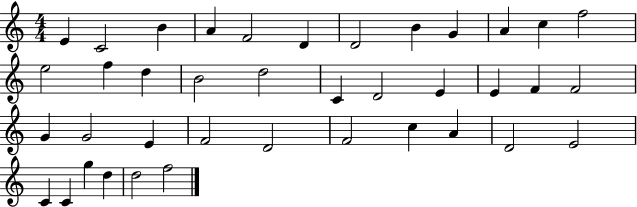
{
  \clef treble
  \numericTimeSignature
  \time 4/4
  \key c \major
  e'4 c'2 b'4 | a'4 f'2 d'4 | d'2 b'4 g'4 | a'4 c''4 f''2 | \break e''2 f''4 d''4 | b'2 d''2 | c'4 d'2 e'4 | e'4 f'4 f'2 | \break g'4 g'2 e'4 | f'2 d'2 | f'2 c''4 a'4 | d'2 e'2 | \break c'4 c'4 g''4 d''4 | d''2 f''2 | \bar "|."
}